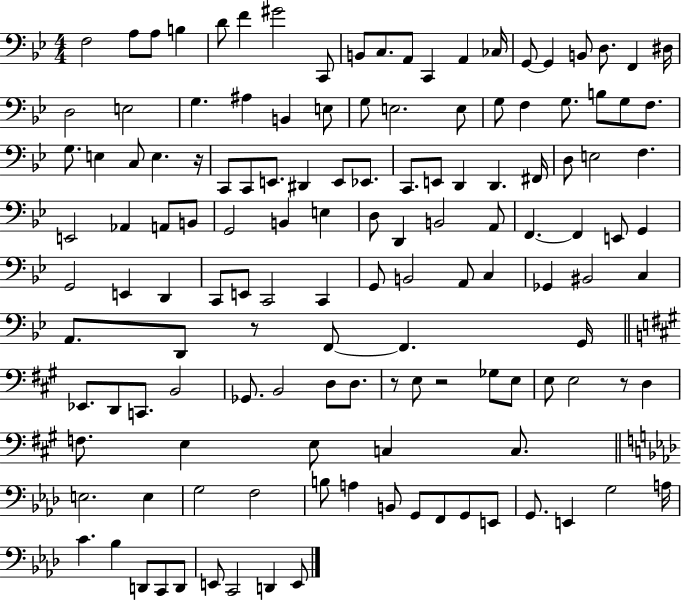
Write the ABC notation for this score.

X:1
T:
M:4/4
L:1/8
K:Bb clef=bass
F,4 A, A, =B,2 | D F2 ^G4 C,, | =B,, C,3/2 A,, C,,2 A,,2 _C,/2 | G,,- G,,2 =B,, D,3/2 F,,2 ^D,/2 |
D,4 =E,4 | G,3 ^A,2 =B,,2 =E, | G, =E,6 =E, | G, F,2 G,3/2 =B, G, F,3/2 |
G,3/2 =E,2 C, =E,3 z/2 | C,, C,, =E,,3/2 ^D,,2 =E,, _E,,3/2 | C,,3/2 =E,, D,,2 D,,3 ^F,,/2 | D, =E,4 F,3 |
=E,,4 _A,,2 =A,, =B,, | G,,4 =B,,2 =E,2 | D, D,,2 =B,,4 A,, | F,,3- F,,2 =E,, G,,2 |
G,,4 =E,,2 D,,2 | C,, =E,, C,,4 C,,2 | G,, =B,,4 A,, C,2 | _G,,2 ^B,,4 C,2 |
A,,3/2 D,, z F,,- F,,3 G,,/2 ||
K:A clef=bass
_E,,3/2 D,, =C,,3/2 B,,4 | _G,,3/2 B,,4 D, D,3/2 | z E, z4 _G, E, | E, E,4 z D,2 |
=F,3/2 E,2 E, =C,2 =C,3/2 ||
K:Ab clef=bass
=E,6 =E,2 | G,4 F,4 | =B, =A,2 =B,, G,, F,, G,, =E,, | G,,3/2 =E,,2 G,4 =A,/2 |
C3 B,2 =D,, C,, =D,, | =E,, C,,4 =D,,2 =E,, |]